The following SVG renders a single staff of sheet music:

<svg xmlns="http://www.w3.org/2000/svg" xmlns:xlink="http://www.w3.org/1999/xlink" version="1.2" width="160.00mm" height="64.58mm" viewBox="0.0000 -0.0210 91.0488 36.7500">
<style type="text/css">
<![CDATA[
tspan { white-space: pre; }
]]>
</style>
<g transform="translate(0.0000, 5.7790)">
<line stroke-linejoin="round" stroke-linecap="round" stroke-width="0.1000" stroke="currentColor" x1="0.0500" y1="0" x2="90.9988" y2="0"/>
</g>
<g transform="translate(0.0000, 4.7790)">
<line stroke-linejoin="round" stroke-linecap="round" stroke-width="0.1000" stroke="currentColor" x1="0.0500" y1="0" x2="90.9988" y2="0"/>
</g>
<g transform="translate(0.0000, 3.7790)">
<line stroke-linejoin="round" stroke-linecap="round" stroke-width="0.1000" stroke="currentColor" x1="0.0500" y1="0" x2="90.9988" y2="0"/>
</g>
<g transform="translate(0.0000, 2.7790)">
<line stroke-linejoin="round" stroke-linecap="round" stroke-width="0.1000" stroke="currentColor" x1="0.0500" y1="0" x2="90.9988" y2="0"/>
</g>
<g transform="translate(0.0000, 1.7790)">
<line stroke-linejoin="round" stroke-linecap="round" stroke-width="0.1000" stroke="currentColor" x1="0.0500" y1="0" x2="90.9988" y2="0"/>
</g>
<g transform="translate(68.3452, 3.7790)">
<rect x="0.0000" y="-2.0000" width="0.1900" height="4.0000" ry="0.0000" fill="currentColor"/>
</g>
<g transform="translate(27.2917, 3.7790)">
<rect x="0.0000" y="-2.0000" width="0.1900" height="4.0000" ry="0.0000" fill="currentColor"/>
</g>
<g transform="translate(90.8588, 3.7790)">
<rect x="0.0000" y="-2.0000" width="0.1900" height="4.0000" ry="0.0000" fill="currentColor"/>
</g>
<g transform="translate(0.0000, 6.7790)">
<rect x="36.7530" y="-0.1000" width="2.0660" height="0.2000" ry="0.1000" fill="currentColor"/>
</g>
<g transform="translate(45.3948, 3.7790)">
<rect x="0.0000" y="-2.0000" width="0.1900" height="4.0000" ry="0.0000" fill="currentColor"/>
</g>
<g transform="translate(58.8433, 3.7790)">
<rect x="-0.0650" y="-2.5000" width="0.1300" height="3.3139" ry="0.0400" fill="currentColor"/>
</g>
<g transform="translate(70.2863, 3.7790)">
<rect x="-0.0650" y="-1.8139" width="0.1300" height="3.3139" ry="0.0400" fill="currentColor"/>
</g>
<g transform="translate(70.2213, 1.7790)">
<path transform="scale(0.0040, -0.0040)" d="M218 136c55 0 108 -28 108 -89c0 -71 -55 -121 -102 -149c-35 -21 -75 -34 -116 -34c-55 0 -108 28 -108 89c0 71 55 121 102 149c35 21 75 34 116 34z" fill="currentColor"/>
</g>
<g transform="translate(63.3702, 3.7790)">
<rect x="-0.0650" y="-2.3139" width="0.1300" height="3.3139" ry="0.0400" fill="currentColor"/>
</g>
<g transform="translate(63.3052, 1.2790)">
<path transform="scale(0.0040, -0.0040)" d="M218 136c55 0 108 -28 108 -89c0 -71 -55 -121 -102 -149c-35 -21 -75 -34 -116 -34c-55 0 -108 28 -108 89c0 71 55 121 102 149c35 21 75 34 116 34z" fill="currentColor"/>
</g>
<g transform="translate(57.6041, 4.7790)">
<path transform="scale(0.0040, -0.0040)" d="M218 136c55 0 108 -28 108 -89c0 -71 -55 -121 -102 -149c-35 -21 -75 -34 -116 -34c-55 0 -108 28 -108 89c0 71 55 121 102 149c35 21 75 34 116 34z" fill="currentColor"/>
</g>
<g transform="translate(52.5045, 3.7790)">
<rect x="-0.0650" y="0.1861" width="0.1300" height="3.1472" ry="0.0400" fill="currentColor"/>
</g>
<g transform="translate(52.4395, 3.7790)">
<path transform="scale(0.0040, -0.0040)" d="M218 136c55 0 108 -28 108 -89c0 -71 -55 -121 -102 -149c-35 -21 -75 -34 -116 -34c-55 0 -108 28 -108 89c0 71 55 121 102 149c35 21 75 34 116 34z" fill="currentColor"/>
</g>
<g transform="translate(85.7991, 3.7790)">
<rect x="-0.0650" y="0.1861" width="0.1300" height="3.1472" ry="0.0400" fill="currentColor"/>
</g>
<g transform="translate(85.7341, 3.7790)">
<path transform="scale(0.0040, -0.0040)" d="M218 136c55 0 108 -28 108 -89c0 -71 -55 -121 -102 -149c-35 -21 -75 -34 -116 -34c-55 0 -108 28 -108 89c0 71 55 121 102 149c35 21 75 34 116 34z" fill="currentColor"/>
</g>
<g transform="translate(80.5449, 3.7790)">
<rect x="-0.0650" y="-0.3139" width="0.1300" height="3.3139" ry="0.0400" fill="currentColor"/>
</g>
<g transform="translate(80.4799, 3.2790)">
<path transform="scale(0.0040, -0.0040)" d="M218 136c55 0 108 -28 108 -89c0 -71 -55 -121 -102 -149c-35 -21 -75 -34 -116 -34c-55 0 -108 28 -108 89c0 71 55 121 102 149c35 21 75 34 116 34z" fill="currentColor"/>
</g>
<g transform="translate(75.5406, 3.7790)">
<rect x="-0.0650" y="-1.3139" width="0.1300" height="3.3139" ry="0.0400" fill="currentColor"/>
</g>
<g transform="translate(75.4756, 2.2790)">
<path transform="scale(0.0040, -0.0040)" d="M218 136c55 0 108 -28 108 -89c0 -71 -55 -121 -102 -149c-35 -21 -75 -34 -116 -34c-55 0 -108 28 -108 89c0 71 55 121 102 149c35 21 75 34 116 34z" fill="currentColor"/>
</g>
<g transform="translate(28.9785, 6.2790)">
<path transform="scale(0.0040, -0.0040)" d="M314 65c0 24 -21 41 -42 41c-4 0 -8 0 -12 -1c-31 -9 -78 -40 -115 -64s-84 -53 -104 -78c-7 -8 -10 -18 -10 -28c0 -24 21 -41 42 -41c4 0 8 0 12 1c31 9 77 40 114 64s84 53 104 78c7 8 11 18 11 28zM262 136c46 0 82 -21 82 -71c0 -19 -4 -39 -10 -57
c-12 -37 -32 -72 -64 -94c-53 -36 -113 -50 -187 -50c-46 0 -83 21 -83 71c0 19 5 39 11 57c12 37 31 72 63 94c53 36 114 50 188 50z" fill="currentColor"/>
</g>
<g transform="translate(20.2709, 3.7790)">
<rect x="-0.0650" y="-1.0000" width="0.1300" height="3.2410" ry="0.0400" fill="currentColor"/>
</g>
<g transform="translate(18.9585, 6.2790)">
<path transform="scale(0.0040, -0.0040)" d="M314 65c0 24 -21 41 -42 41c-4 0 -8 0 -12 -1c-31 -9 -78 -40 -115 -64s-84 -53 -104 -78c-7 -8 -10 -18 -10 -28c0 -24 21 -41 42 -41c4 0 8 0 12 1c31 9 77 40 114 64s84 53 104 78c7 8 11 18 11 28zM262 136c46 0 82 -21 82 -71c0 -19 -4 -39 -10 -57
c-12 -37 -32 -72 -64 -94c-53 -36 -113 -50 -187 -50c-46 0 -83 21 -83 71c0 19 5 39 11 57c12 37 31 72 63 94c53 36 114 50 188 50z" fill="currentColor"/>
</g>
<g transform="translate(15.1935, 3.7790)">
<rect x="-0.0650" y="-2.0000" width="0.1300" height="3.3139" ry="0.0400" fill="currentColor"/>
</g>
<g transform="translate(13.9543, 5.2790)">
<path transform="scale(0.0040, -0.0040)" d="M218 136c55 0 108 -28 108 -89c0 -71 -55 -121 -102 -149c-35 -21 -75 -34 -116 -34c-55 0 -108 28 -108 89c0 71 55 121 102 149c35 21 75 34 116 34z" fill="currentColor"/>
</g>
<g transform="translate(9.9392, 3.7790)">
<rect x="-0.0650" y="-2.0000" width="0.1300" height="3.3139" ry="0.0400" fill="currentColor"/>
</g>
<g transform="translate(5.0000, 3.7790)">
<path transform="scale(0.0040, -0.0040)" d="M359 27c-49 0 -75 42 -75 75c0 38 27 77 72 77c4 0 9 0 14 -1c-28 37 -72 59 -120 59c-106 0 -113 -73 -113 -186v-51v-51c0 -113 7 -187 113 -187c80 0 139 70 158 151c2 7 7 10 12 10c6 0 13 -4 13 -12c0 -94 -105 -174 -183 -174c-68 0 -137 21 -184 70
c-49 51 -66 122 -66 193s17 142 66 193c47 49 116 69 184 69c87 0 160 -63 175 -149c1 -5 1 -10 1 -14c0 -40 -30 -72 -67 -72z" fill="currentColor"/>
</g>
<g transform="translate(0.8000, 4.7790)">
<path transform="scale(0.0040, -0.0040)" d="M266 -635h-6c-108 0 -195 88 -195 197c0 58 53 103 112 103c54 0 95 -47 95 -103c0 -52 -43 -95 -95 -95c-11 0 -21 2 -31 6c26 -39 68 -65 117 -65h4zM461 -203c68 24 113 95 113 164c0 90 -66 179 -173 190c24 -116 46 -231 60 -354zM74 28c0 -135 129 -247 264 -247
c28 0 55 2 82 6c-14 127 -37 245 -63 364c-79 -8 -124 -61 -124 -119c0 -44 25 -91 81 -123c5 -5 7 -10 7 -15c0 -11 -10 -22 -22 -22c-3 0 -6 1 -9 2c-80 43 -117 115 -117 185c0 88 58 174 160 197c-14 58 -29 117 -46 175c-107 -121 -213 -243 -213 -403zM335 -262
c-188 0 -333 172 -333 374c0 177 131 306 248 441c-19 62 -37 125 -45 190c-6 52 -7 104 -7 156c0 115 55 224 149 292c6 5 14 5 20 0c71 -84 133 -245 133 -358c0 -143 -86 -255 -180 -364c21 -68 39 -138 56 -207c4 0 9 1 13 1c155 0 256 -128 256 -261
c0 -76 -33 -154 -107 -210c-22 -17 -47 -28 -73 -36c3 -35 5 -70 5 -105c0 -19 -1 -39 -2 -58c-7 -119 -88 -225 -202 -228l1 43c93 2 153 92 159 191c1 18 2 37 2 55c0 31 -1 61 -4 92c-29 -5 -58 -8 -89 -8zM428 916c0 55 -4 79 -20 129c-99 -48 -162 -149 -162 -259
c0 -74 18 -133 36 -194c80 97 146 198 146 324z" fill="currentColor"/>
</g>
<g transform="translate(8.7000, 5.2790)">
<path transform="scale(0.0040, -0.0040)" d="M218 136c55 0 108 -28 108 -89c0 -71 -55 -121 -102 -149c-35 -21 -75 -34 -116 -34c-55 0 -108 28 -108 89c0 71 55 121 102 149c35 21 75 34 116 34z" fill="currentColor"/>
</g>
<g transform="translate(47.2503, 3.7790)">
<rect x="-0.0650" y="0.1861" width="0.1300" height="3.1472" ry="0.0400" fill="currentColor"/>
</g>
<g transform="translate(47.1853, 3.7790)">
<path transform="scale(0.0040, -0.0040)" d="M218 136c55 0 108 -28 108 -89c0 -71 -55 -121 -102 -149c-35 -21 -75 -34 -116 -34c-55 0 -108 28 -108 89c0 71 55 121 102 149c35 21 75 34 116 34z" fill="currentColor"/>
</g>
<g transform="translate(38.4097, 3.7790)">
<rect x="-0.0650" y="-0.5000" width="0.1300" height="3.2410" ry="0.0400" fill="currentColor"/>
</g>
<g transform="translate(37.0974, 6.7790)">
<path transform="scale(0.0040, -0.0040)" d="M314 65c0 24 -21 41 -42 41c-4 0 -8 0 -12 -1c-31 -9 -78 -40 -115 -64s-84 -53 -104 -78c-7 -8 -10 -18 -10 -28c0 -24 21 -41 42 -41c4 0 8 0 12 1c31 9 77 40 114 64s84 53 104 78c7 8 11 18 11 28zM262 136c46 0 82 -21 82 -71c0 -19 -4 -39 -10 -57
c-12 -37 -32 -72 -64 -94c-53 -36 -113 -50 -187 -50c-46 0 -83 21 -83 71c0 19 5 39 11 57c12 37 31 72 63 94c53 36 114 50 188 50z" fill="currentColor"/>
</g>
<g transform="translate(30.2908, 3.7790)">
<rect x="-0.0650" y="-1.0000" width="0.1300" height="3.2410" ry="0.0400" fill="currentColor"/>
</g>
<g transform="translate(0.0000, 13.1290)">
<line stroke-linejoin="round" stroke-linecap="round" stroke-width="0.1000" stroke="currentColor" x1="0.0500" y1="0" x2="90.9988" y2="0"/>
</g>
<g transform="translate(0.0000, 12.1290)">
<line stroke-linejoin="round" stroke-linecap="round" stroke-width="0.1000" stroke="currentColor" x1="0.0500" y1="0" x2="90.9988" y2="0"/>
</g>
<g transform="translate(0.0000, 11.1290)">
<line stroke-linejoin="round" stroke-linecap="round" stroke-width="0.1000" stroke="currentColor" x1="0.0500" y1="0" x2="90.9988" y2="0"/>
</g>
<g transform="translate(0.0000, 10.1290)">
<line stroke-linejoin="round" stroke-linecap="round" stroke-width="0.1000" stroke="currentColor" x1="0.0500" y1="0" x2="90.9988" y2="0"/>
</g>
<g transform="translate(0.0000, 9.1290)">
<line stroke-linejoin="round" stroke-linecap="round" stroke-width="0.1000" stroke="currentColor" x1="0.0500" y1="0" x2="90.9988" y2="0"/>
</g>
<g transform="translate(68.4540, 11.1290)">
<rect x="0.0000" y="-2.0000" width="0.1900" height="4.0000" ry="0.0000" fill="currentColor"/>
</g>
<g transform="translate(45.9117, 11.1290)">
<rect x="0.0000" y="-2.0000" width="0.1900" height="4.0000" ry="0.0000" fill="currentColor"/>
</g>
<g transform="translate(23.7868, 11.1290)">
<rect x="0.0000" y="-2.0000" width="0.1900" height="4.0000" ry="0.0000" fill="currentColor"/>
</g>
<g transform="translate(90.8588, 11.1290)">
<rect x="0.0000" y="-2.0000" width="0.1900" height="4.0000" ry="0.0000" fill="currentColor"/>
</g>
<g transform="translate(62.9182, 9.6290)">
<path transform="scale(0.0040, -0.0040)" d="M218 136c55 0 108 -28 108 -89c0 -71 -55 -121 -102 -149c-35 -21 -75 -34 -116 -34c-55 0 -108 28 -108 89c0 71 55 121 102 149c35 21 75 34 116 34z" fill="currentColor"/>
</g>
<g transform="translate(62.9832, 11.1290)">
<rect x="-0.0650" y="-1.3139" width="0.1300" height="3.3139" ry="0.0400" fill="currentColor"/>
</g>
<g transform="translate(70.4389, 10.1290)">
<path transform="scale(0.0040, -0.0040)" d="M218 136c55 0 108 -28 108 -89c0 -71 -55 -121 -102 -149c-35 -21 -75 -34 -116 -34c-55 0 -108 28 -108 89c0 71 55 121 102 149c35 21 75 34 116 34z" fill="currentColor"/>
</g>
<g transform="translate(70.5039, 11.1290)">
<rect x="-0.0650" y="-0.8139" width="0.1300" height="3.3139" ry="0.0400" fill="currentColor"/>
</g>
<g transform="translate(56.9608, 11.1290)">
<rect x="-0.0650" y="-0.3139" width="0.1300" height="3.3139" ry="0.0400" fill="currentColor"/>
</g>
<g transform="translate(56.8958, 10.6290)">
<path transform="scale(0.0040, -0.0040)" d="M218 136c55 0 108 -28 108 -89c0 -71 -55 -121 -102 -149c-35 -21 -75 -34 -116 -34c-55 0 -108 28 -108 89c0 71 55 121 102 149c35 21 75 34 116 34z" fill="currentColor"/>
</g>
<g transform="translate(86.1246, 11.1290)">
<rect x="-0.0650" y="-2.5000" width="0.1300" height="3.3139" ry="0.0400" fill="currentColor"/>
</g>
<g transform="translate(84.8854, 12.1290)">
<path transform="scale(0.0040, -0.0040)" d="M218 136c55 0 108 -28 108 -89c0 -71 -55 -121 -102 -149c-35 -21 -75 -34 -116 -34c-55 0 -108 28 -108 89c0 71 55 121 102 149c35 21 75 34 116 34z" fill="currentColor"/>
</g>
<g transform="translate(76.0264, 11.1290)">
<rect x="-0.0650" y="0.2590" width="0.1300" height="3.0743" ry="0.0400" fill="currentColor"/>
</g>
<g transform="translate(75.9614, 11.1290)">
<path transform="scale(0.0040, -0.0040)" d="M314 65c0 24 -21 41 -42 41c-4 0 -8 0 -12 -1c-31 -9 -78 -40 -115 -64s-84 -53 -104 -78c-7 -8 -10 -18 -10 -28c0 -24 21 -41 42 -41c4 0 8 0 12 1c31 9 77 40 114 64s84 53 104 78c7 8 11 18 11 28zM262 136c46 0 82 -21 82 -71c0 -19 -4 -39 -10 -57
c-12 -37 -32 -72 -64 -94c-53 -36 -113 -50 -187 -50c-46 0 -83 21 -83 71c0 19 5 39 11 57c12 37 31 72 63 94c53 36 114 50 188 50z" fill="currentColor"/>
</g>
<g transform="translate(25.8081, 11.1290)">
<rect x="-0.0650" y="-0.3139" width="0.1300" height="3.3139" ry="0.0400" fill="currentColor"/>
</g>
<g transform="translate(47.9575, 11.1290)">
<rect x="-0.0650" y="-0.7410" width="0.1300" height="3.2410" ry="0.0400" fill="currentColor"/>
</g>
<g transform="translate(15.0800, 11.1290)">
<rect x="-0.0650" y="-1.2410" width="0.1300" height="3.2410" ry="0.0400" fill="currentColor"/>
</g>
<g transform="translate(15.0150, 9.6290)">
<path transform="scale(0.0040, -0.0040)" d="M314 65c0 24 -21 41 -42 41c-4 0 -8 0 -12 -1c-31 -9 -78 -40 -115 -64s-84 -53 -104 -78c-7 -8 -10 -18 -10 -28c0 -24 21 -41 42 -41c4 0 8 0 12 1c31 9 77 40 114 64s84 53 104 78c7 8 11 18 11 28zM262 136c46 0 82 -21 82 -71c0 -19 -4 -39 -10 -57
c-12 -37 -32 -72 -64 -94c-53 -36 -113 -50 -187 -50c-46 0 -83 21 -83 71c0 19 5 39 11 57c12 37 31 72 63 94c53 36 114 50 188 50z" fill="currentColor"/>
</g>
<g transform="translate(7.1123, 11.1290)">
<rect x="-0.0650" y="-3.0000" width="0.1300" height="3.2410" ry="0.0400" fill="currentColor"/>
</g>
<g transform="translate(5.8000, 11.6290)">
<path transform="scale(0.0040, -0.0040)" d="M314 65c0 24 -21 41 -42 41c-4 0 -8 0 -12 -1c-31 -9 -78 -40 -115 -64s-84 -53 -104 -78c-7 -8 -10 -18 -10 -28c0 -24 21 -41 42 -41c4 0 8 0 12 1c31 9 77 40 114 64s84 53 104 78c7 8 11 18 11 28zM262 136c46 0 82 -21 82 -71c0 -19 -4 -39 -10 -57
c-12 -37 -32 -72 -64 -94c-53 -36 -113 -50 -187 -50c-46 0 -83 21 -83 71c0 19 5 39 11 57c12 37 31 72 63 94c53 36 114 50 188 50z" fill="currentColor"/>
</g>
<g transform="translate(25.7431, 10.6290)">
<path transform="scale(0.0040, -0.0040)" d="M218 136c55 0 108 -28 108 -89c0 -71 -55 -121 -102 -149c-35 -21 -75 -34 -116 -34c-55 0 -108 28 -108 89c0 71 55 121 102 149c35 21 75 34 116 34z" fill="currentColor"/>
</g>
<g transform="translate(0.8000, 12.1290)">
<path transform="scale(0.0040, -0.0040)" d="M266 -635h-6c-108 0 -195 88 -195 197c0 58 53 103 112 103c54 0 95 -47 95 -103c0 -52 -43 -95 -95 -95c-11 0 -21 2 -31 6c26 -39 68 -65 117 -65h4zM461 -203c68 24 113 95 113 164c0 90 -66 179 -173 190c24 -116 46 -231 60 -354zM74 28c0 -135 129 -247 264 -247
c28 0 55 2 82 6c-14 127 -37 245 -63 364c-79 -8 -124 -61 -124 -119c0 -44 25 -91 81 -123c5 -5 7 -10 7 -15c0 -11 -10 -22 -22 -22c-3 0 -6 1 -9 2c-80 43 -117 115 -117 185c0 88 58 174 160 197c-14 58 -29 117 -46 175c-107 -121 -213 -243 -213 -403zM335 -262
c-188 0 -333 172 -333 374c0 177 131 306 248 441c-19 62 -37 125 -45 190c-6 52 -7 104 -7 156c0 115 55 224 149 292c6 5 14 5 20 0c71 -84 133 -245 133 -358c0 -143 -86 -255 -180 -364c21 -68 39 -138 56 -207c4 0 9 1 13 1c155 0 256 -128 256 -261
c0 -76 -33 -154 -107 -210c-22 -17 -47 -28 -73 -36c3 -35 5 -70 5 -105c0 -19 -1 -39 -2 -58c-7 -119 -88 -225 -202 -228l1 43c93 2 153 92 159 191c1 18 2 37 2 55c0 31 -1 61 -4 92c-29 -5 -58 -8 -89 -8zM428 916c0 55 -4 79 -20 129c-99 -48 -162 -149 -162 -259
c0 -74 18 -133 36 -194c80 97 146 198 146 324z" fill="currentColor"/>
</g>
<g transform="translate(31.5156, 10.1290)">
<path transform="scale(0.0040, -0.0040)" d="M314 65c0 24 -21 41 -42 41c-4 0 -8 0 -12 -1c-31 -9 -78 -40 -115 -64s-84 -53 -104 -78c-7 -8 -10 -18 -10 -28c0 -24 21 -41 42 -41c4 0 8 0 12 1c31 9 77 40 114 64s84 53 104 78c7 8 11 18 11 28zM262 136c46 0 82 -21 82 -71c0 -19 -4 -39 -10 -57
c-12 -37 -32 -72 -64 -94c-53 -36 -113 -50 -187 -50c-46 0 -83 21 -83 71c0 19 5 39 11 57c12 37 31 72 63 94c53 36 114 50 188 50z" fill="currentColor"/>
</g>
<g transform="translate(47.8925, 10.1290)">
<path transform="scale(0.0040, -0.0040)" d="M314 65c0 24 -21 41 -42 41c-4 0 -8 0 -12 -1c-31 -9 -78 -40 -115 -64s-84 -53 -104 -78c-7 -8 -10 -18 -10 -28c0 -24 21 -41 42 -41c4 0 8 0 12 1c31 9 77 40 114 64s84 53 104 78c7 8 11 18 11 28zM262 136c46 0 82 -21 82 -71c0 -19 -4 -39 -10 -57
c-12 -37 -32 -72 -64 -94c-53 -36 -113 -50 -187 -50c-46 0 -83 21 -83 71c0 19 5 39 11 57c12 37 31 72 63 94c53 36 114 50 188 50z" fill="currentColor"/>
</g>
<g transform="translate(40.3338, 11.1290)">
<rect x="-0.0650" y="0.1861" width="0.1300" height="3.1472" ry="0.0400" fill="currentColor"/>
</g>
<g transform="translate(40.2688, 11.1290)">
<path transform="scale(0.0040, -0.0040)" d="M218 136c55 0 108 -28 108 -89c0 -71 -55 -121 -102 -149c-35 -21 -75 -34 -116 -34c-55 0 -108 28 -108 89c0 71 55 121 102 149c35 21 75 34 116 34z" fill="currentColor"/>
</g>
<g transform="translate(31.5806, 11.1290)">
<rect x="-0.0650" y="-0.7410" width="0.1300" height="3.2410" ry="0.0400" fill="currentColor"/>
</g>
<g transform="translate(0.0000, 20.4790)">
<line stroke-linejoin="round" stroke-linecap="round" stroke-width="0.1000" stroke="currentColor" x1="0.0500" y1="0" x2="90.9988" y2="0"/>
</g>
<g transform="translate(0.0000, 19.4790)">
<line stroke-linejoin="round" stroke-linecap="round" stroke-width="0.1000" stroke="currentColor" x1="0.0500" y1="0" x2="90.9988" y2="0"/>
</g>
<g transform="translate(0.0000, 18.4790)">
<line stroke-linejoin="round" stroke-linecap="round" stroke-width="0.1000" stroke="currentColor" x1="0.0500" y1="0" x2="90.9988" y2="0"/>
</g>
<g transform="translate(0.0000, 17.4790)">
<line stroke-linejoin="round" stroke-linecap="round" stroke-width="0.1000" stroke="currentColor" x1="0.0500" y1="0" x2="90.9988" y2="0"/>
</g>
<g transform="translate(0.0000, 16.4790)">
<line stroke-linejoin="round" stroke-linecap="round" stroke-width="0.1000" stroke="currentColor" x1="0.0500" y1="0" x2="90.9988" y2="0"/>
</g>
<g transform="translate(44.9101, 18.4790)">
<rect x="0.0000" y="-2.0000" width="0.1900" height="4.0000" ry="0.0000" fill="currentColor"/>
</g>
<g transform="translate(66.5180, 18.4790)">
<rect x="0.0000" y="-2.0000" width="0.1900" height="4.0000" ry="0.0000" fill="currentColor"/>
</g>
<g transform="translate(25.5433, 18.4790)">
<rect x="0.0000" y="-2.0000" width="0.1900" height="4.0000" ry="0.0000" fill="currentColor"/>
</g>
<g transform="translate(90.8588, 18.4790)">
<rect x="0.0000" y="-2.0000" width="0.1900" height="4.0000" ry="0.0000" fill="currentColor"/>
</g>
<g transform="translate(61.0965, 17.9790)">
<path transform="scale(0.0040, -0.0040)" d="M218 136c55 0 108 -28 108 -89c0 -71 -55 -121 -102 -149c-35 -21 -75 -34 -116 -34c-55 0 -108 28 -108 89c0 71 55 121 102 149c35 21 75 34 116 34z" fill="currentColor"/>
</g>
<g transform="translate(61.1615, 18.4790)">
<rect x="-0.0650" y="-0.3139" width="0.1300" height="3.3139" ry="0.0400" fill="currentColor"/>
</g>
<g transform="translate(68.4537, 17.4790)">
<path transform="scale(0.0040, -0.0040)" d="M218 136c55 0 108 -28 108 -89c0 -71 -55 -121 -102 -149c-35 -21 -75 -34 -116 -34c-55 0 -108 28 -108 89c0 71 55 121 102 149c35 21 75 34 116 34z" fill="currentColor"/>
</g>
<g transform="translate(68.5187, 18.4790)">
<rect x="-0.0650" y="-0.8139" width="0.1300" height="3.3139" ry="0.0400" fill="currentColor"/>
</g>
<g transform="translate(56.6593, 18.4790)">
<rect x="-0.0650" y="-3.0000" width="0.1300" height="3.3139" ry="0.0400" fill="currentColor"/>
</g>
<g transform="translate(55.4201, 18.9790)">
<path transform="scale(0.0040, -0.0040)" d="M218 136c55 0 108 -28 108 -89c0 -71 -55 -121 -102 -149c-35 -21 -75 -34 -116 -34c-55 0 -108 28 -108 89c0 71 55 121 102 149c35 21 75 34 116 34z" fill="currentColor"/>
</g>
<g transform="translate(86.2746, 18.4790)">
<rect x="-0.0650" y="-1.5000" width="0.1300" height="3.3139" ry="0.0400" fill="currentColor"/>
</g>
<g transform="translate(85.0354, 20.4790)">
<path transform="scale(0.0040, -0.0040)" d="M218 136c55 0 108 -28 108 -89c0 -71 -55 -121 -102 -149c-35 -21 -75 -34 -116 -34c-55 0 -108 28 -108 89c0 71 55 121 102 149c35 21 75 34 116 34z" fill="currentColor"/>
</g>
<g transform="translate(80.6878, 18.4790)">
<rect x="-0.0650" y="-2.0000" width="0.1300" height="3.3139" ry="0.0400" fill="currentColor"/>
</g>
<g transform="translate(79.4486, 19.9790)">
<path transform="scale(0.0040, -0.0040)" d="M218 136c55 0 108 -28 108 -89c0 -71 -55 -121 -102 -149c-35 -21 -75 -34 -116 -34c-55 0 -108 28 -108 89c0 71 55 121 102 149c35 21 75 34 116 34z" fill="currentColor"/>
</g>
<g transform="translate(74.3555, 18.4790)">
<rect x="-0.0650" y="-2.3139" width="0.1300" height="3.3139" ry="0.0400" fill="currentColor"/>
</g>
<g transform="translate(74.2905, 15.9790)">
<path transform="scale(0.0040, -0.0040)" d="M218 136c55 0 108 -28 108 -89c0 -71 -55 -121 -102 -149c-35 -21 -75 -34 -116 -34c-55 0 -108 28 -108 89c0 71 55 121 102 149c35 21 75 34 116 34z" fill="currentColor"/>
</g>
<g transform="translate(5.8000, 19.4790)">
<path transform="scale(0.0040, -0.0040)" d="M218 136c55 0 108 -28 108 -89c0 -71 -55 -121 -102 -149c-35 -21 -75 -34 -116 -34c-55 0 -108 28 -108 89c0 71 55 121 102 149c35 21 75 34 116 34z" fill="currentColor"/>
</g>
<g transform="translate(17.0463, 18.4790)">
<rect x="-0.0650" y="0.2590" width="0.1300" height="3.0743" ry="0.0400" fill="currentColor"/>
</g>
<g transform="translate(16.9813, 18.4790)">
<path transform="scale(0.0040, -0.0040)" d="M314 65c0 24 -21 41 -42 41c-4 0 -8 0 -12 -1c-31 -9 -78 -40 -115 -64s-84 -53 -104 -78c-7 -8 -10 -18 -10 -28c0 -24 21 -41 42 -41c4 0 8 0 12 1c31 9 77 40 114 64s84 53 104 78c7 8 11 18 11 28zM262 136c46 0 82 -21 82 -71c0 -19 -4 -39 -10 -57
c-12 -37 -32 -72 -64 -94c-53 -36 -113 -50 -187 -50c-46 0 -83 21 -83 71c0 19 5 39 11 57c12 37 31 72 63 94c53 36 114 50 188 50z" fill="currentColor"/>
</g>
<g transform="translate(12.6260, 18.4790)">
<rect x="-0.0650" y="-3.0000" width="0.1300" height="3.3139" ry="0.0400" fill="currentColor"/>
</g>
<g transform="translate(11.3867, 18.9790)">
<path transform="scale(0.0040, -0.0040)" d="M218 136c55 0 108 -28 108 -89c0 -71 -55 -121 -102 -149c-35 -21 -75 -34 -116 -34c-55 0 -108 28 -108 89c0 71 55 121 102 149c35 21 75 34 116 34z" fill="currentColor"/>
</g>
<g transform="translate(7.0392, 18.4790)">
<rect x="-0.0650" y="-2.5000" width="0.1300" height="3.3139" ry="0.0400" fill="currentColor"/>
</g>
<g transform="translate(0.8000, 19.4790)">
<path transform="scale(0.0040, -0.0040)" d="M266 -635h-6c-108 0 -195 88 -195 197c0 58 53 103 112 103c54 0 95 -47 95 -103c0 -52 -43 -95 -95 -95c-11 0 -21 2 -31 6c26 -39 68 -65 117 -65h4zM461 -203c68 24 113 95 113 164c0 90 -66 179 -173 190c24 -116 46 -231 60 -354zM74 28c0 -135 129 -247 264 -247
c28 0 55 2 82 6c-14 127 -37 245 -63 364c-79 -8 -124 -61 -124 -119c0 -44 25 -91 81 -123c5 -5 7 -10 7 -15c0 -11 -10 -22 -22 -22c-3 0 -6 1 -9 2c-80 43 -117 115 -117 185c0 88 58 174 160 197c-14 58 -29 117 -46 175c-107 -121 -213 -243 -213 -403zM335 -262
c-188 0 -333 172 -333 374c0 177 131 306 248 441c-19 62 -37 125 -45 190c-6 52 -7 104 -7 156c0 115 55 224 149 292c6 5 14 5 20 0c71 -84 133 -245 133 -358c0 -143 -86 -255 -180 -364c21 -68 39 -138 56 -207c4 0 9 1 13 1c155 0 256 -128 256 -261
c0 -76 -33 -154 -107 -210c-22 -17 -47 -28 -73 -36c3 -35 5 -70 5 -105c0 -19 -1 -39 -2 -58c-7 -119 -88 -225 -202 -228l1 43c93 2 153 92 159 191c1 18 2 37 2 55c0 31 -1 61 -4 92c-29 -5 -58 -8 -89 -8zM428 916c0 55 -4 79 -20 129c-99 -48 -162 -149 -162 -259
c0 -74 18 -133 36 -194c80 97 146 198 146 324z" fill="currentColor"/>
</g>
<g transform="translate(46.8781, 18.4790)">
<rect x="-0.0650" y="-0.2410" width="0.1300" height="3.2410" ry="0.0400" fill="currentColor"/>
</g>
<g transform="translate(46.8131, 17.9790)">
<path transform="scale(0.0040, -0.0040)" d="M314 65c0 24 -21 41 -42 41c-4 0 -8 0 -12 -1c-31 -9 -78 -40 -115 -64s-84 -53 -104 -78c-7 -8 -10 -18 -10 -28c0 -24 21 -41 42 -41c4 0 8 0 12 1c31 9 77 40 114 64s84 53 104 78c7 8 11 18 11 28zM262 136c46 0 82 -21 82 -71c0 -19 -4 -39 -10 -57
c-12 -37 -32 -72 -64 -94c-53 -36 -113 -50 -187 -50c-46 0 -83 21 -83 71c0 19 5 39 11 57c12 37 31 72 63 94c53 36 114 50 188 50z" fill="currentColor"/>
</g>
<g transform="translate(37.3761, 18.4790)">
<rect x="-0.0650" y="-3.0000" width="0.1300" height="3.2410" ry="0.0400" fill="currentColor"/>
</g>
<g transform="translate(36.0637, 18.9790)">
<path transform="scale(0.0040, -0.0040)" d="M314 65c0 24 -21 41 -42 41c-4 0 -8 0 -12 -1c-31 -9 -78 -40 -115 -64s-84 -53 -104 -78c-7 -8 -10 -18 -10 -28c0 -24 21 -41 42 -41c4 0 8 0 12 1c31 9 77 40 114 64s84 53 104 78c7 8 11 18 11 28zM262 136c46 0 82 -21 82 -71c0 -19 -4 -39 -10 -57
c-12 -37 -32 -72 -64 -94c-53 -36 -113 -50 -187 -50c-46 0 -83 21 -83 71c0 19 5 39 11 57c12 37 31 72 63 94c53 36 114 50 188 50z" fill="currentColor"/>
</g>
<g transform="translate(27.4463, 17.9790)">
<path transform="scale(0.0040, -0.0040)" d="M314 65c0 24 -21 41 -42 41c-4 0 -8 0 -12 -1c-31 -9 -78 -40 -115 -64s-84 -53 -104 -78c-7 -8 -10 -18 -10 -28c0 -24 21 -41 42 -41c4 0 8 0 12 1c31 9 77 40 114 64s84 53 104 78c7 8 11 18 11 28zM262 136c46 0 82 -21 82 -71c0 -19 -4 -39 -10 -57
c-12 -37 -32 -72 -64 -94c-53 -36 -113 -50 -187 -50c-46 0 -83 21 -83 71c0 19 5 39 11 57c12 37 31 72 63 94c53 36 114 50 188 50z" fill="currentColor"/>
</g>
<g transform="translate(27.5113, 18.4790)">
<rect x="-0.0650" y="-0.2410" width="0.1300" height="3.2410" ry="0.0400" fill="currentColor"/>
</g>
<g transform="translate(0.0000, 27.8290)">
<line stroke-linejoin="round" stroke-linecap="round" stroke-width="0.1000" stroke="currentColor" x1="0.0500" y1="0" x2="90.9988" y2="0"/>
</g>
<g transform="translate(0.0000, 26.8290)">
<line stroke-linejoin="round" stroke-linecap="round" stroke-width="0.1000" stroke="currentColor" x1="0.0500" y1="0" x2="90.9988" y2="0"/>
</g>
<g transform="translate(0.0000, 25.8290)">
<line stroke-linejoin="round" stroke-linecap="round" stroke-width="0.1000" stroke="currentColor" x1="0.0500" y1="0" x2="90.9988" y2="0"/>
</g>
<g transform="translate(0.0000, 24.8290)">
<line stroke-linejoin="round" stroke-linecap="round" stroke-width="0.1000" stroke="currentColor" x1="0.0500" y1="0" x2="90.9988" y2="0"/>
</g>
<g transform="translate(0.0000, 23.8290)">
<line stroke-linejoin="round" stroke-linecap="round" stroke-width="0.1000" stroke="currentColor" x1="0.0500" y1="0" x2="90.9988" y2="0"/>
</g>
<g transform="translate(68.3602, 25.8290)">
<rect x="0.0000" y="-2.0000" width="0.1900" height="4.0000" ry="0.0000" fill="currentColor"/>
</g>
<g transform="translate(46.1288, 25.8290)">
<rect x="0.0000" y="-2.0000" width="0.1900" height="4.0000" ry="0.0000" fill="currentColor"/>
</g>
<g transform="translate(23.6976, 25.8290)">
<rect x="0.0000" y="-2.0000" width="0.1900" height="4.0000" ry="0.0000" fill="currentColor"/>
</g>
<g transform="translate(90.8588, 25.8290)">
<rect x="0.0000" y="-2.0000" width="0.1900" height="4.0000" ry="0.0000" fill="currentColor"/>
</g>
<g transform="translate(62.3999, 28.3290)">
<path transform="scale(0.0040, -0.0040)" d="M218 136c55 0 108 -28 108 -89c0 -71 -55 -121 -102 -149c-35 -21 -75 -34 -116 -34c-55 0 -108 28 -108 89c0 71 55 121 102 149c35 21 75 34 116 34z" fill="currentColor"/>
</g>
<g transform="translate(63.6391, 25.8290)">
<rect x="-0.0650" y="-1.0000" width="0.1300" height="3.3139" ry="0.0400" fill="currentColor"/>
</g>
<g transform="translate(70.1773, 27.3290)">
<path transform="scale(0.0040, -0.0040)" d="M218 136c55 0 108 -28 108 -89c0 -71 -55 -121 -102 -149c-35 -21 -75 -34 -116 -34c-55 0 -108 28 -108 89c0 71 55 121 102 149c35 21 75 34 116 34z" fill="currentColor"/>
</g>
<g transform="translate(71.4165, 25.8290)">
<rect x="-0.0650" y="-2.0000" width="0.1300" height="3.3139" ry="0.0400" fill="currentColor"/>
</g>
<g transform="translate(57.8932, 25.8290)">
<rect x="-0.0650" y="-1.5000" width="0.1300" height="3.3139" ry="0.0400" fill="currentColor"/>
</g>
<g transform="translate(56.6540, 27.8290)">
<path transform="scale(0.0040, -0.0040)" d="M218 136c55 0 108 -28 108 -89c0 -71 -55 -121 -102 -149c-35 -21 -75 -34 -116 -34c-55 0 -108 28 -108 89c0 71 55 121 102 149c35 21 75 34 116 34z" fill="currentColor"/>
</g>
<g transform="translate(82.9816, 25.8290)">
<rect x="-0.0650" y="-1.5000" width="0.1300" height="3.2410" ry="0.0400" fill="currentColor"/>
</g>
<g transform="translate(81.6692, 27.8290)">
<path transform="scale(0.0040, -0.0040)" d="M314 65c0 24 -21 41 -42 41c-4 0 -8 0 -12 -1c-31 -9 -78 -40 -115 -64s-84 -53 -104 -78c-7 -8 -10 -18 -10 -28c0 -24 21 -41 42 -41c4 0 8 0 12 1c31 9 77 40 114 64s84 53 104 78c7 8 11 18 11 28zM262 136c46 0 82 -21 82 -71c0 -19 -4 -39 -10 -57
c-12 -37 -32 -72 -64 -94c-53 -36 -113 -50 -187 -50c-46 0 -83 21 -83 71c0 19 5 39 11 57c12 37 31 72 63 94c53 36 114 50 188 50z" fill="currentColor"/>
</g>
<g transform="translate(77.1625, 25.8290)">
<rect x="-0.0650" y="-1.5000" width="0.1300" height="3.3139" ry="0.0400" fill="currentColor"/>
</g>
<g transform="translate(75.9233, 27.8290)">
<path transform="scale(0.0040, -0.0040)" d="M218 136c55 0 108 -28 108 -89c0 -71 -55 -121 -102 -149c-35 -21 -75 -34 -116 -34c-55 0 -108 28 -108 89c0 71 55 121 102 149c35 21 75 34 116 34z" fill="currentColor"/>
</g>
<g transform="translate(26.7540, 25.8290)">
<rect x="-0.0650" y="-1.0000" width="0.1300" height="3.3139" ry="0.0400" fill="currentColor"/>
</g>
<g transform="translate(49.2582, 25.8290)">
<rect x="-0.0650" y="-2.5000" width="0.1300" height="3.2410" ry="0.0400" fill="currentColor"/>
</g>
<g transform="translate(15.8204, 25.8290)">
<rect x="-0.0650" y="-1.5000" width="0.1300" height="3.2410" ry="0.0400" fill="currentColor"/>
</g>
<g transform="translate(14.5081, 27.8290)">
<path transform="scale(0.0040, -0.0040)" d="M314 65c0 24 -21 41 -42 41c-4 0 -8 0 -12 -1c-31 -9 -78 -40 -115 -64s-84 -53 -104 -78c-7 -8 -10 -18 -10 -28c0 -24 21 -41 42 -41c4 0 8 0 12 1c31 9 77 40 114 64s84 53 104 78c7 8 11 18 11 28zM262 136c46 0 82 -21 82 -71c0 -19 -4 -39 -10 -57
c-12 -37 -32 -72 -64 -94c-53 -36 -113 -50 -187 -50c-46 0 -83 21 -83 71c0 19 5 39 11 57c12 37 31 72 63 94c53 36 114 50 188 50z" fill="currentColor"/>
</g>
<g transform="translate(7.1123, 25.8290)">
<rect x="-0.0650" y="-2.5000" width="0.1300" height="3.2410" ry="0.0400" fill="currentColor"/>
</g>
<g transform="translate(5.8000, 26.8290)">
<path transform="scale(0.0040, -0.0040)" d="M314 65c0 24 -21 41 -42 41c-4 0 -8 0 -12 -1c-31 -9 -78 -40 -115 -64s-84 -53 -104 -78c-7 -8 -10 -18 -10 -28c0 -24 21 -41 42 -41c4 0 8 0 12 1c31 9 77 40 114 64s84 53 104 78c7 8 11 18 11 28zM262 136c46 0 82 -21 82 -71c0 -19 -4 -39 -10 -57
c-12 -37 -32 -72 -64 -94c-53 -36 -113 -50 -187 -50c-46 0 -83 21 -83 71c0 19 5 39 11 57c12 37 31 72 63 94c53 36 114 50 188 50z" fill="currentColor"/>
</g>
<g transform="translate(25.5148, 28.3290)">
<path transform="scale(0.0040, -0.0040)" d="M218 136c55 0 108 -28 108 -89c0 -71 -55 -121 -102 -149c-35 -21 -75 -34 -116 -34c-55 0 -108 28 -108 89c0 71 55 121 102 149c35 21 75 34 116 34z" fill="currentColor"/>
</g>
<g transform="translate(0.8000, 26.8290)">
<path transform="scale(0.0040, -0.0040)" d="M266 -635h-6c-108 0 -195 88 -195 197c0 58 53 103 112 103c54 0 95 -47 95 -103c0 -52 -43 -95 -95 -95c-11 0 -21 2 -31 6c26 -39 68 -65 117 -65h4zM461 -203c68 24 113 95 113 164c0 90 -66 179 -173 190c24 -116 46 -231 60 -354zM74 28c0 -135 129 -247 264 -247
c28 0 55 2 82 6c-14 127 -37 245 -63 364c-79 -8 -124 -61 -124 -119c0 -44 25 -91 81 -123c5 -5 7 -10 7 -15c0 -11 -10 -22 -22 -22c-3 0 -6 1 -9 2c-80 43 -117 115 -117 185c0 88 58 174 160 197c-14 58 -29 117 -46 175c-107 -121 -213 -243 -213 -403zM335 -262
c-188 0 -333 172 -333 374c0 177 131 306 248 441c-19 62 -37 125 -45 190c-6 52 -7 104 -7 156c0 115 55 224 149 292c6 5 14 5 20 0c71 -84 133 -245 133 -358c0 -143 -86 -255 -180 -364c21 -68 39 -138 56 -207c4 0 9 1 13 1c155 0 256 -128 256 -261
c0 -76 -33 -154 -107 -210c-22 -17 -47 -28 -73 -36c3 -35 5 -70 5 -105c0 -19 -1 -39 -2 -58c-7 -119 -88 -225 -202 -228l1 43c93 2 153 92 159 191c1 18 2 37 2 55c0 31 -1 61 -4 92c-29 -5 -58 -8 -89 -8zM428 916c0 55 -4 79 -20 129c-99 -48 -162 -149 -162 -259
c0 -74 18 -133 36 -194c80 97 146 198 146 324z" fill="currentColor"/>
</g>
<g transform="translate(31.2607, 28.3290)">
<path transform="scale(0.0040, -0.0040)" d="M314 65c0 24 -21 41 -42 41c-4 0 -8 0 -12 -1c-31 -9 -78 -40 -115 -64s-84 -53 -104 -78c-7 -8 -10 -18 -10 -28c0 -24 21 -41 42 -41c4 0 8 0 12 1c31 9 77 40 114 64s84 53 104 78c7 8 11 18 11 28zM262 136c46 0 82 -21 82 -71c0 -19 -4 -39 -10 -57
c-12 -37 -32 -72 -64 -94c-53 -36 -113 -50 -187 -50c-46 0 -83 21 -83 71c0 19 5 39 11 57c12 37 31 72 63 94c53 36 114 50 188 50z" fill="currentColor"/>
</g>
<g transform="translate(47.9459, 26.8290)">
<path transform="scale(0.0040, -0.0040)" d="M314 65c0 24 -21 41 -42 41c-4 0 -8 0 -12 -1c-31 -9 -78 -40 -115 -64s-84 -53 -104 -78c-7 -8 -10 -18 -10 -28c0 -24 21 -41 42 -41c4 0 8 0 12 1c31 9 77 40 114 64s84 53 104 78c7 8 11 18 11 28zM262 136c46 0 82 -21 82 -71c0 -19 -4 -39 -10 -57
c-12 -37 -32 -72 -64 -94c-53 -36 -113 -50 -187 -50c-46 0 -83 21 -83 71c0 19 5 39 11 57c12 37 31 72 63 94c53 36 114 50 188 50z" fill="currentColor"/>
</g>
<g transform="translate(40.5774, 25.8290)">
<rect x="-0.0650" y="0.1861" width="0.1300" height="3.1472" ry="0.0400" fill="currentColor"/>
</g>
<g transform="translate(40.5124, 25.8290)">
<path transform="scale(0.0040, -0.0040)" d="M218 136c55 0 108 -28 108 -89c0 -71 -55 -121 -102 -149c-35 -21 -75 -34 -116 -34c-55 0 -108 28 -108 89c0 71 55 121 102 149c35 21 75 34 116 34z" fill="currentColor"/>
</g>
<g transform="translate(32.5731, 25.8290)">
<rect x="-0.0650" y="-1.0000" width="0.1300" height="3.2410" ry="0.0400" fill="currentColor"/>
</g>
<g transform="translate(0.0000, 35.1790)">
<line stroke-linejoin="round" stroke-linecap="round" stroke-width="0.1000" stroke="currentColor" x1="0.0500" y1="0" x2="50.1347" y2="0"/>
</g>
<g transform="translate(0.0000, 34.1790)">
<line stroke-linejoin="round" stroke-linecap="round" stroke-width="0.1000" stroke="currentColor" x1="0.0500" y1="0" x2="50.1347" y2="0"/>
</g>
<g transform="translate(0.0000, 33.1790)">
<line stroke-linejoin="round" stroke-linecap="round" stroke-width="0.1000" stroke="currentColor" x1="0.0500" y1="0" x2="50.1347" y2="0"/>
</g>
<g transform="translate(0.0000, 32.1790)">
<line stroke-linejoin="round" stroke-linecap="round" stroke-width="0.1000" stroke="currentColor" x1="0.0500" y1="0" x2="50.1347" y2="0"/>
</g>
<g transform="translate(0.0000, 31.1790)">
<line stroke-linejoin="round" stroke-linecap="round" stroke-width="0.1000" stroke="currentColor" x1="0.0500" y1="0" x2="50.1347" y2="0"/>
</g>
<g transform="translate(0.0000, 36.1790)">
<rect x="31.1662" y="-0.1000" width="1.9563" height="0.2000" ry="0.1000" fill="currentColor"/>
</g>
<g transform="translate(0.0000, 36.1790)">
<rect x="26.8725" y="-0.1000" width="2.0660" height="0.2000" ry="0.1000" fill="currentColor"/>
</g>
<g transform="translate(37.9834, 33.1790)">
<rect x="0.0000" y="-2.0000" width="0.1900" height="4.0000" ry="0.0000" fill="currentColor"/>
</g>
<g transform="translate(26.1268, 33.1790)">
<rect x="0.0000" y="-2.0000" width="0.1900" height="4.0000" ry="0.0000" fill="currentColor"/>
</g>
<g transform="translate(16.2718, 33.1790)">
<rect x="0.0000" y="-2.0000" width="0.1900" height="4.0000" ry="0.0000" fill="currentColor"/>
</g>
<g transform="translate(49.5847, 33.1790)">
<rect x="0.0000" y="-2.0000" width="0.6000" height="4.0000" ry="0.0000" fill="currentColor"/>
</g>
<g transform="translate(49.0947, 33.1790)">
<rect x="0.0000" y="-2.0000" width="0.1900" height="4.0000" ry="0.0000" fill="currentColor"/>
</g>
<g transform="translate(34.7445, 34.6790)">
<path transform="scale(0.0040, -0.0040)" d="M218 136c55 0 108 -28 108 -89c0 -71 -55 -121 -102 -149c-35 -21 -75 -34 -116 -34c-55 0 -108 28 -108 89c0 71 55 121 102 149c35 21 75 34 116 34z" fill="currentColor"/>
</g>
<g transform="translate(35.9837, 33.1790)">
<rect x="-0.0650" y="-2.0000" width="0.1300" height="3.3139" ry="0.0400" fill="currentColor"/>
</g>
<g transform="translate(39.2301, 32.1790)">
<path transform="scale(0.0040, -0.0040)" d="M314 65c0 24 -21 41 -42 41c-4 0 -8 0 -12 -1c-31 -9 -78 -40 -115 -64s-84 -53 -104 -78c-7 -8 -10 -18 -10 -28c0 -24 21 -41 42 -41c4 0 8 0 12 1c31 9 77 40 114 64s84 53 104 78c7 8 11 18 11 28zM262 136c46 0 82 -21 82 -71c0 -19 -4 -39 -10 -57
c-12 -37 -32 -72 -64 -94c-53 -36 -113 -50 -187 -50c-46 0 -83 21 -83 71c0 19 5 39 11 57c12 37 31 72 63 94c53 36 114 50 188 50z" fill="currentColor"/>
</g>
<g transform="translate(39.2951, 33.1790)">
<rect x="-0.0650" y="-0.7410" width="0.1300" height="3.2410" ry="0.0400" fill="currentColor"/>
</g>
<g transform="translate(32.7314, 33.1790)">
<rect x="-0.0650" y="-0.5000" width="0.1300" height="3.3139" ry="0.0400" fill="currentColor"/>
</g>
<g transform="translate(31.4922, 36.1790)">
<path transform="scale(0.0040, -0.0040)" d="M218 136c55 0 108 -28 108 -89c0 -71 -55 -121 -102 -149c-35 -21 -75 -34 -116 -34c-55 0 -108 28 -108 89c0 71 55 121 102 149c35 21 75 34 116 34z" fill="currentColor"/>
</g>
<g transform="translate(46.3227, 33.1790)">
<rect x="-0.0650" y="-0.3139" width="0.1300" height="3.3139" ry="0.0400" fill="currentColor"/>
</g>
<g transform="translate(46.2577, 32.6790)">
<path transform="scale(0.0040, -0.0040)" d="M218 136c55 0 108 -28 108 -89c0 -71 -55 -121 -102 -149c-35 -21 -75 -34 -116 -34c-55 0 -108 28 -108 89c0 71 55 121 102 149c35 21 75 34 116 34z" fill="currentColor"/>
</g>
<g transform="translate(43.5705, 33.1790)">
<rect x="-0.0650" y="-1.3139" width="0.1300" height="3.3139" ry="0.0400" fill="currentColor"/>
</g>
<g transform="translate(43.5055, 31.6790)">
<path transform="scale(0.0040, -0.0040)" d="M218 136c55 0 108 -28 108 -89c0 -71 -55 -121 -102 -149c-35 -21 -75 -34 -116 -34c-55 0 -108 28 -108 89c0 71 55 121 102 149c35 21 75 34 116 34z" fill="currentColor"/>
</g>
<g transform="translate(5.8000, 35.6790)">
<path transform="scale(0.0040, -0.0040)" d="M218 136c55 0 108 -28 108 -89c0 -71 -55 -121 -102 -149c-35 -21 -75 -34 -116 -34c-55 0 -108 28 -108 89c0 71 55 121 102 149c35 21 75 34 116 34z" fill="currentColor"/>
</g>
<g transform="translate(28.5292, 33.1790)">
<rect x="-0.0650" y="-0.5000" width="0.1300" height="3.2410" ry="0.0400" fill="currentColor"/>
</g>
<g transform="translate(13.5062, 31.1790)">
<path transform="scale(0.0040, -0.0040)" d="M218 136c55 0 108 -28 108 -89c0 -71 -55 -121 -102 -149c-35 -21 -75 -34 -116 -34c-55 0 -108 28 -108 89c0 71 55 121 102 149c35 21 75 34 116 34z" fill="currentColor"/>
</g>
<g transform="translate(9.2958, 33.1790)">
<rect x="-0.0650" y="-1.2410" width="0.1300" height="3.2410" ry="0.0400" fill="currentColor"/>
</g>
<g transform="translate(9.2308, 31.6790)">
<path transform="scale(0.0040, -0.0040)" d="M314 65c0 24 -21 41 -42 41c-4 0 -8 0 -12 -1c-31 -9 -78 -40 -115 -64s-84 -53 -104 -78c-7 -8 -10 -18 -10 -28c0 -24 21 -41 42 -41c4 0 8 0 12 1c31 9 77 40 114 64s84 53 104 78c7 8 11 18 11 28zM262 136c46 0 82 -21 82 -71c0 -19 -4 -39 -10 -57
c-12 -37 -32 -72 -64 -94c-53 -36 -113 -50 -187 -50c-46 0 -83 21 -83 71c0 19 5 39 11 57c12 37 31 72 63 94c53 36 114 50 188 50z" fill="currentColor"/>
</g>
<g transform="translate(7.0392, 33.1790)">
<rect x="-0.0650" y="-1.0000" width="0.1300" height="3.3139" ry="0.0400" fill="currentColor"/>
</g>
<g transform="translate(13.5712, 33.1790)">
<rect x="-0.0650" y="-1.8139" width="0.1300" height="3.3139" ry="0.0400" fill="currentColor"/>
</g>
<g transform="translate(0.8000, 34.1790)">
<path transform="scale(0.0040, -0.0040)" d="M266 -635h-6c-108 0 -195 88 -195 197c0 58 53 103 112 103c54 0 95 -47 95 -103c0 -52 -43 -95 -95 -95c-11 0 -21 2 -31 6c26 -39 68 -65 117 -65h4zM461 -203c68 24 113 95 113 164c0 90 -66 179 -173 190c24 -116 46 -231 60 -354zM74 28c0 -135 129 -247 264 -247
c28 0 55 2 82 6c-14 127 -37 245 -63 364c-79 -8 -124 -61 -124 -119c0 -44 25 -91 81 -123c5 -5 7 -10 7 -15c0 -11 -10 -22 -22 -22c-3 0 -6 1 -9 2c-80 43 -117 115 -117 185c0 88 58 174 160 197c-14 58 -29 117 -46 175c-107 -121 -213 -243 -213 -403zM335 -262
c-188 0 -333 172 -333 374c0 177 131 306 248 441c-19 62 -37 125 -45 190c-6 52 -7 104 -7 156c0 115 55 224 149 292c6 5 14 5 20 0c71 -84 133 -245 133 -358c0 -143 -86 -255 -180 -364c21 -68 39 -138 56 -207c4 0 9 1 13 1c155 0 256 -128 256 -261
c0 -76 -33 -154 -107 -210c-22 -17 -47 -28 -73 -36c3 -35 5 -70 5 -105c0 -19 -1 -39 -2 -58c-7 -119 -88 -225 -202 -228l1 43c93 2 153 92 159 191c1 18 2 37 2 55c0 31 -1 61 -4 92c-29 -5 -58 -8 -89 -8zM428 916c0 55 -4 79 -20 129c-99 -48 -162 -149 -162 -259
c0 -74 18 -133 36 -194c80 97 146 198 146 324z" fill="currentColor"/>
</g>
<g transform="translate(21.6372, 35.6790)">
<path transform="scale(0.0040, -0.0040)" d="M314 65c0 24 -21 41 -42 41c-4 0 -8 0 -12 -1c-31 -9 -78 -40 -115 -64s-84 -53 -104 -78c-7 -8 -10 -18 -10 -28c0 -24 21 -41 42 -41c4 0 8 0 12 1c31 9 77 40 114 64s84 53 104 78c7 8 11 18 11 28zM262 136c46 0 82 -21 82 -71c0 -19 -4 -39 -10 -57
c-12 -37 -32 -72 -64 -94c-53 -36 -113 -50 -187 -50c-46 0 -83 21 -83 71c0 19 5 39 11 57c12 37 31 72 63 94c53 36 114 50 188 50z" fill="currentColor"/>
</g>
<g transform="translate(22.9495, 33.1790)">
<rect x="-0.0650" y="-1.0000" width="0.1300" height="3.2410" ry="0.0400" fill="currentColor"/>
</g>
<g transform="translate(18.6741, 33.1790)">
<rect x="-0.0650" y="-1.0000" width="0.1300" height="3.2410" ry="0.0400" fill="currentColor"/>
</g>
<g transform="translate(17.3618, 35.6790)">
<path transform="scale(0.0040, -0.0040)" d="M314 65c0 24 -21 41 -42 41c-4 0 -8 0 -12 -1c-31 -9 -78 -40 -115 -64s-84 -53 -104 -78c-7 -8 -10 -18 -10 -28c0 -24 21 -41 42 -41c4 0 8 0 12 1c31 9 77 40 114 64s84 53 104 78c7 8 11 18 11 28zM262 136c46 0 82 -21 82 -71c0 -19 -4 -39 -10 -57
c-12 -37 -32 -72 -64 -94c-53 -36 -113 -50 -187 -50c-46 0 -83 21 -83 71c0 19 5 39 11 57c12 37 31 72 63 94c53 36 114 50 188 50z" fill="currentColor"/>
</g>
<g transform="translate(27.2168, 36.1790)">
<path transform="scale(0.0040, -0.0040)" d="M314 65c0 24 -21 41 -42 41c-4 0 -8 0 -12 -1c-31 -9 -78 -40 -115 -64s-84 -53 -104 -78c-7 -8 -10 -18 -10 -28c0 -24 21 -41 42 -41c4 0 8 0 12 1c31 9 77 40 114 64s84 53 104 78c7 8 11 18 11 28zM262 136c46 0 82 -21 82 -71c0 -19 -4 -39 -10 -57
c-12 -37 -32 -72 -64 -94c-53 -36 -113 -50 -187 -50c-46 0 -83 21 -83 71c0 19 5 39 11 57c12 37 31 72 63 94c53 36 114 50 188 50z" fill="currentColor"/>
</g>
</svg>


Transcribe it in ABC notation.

X:1
T:
M:C
L:1/8
K:C
F2 F2 D4 | D4 C4 | B2 B2 G2 g2 | f2 e2 c2 B2 |
A4 e4 | c2 d4 B2 | d4 c2 e2 | d2 B4 G2 |
G2 A2 B4 | c4 A4 | c4 A2 c2 | d2 g2 F2 E2 |
G4 E4 | D2 D4 B2 | G4 E2 D2 | F2 E2 E4 |
D2 e4 f2 | D4 D4 | C4 C2 F2 | d4 e2 c2 |]